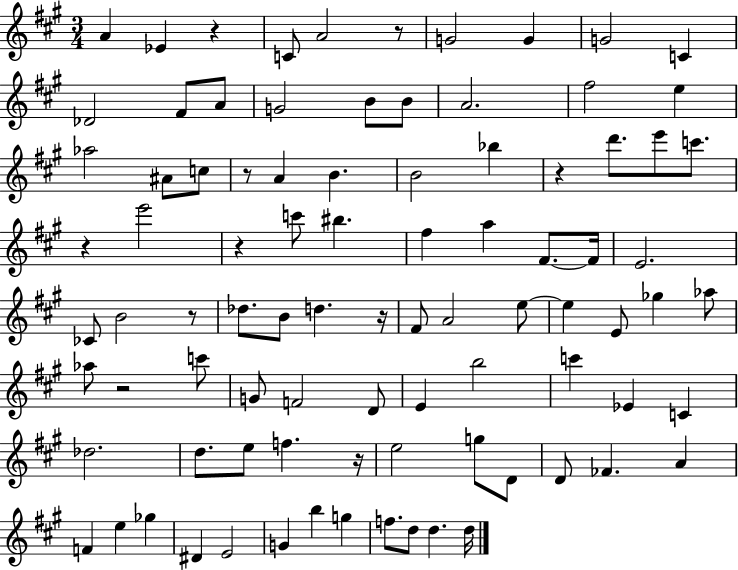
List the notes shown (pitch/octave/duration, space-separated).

A4/q Eb4/q R/q C4/e A4/h R/e G4/h G4/q G4/h C4/q Db4/h F#4/e A4/e G4/h B4/e B4/e A4/h. F#5/h E5/q Ab5/h A#4/e C5/e R/e A4/q B4/q. B4/h Bb5/q R/q D6/e. E6/e C6/e. R/q E6/h R/q C6/e B#5/q. F#5/q A5/q F#4/e. F#4/s E4/h. Cb4/e B4/h R/e Db5/e. B4/e D5/q. R/s F#4/e A4/h E5/e E5/q E4/e Gb5/q Ab5/e Ab5/e R/h C6/e G4/e F4/h D4/e E4/q B5/h C6/q Eb4/q C4/q Db5/h. D5/e. E5/e F5/q. R/s E5/h G5/e D4/e D4/e Fb4/q. A4/q F4/q E5/q Gb5/q D#4/q E4/h G4/q B5/q G5/q F5/e. D5/e D5/q. D5/s